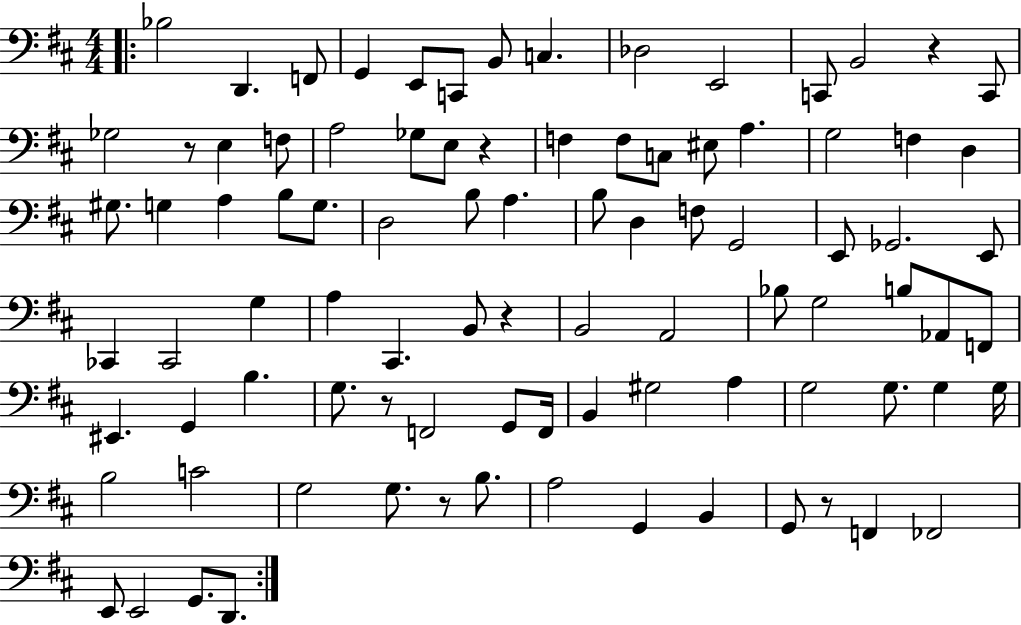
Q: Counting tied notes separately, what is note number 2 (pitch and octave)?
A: D2